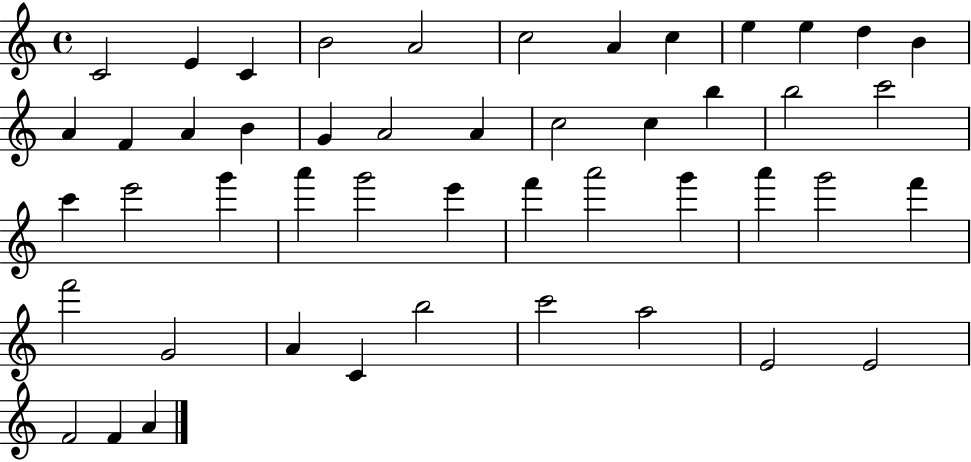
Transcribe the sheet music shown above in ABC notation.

X:1
T:
M:C
L:1/8
K:C
C4 E2 C2 | B4 A4 | c4 A2 c2 | e2 e2 d2 B2 |
A2 F2 A2 B2 | G2 A4 A2 | c4 c2 b2 | b4 c'4 |
c'2 e'4 g'2 | a'2 g'4 e'2 | f'2 a'4 g'2 | a'2 g'4 f'2 |
f'4 G4 | A2 C2 b4 | c'4 a4 | E4 E4 |
F4 F2 A2 |]